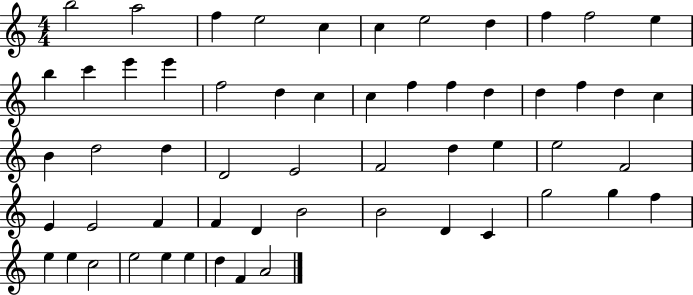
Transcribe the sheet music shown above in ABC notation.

X:1
T:
M:4/4
L:1/8
K:C
b4 a4 | f2 e4 c2 | c2 e4 d2 | f2 f4 e2 |
b2 c'2 e'2 e'2 | f4 d2 c2 | c2 f2 f2 d2 | d2 f2 d2 c2 |
B2 d4 d2 | D4 E4 | F4 d2 e2 | e4 F4 |
E2 E4 F2 | F2 D2 B4 | B4 D2 C2 | g4 g2 f2 |
e2 e2 c4 | e4 e2 e2 | d2 F2 A4 |]